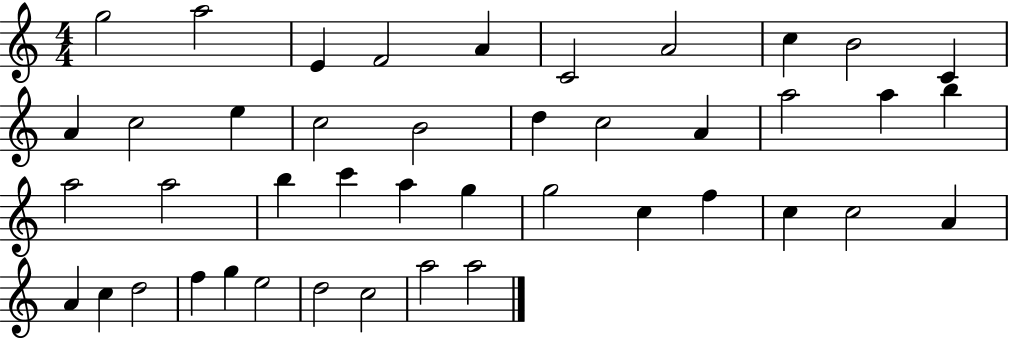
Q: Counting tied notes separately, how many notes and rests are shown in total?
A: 43